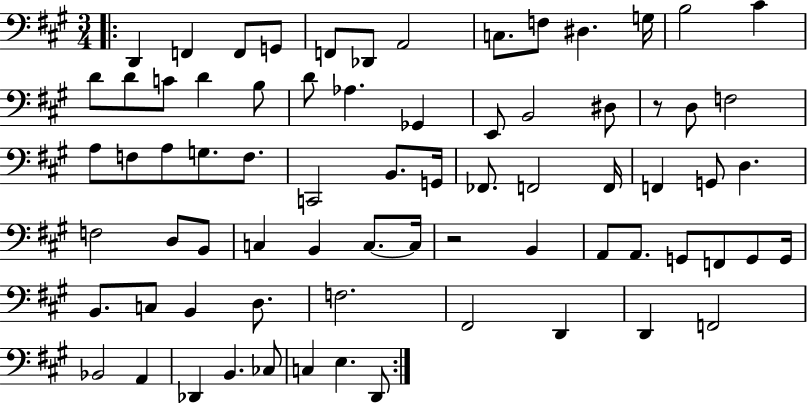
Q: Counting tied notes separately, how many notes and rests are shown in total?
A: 73